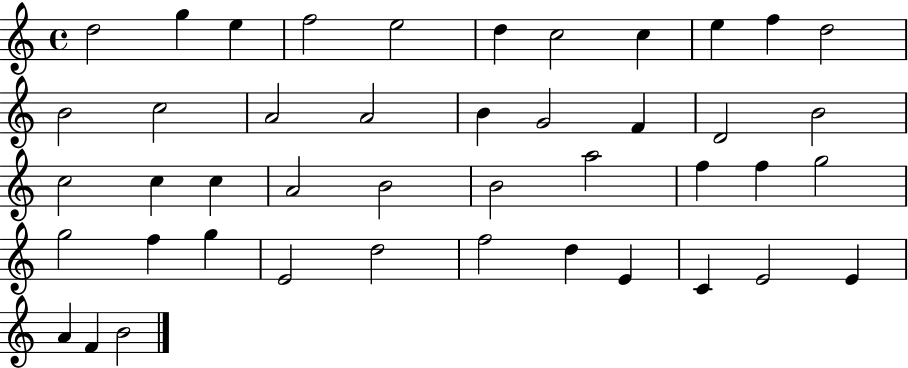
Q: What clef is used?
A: treble